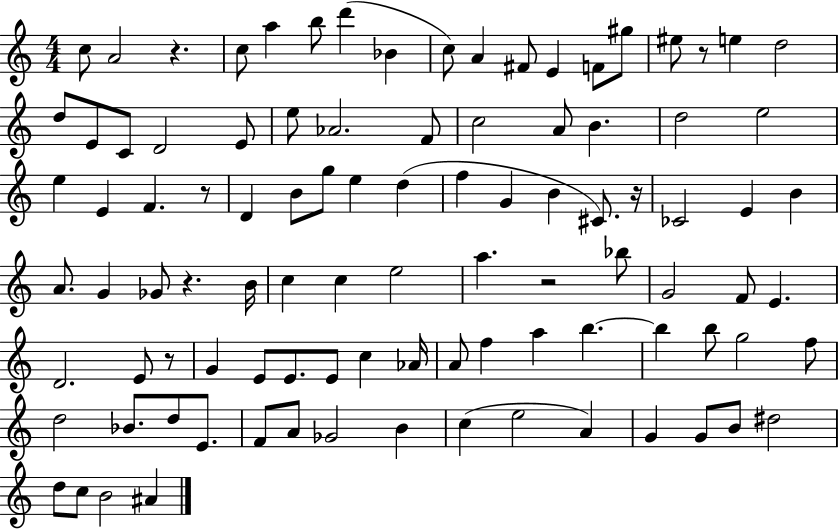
C5/e A4/h R/q. C5/e A5/q B5/e D6/q Bb4/q C5/e A4/q F#4/e E4/q F4/e G#5/e E#5/e R/e E5/q D5/h D5/e E4/e C4/e D4/h E4/e E5/e Ab4/h. F4/e C5/h A4/e B4/q. D5/h E5/h E5/q E4/q F4/q. R/e D4/q B4/e G5/e E5/q D5/q F5/q G4/q B4/q C#4/e. R/s Cb4/h E4/q B4/q A4/e. G4/q Gb4/e R/q. B4/s C5/q C5/q E5/h A5/q. R/h Bb5/e G4/h F4/e E4/q. D4/h. E4/e R/e G4/q E4/e E4/e. E4/e C5/q Ab4/s A4/e F5/q A5/q B5/q. B5/q B5/e G5/h F5/e D5/h Bb4/e. D5/e E4/e. F4/e A4/e Gb4/h B4/q C5/q E5/h A4/q G4/q G4/e B4/e D#5/h D5/e C5/e B4/h A#4/q